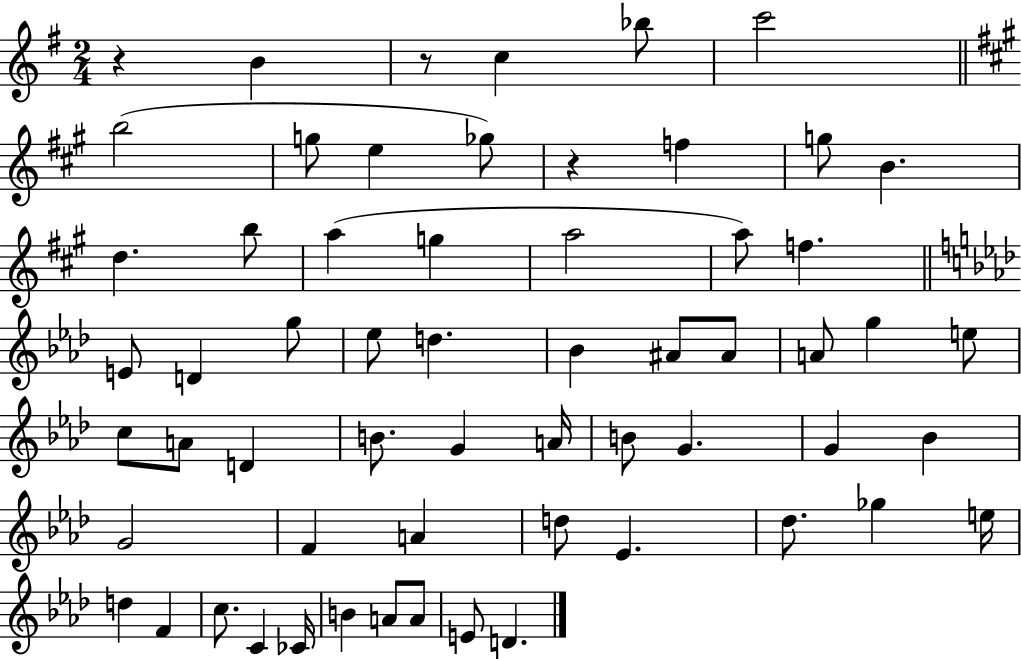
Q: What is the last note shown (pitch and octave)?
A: D4